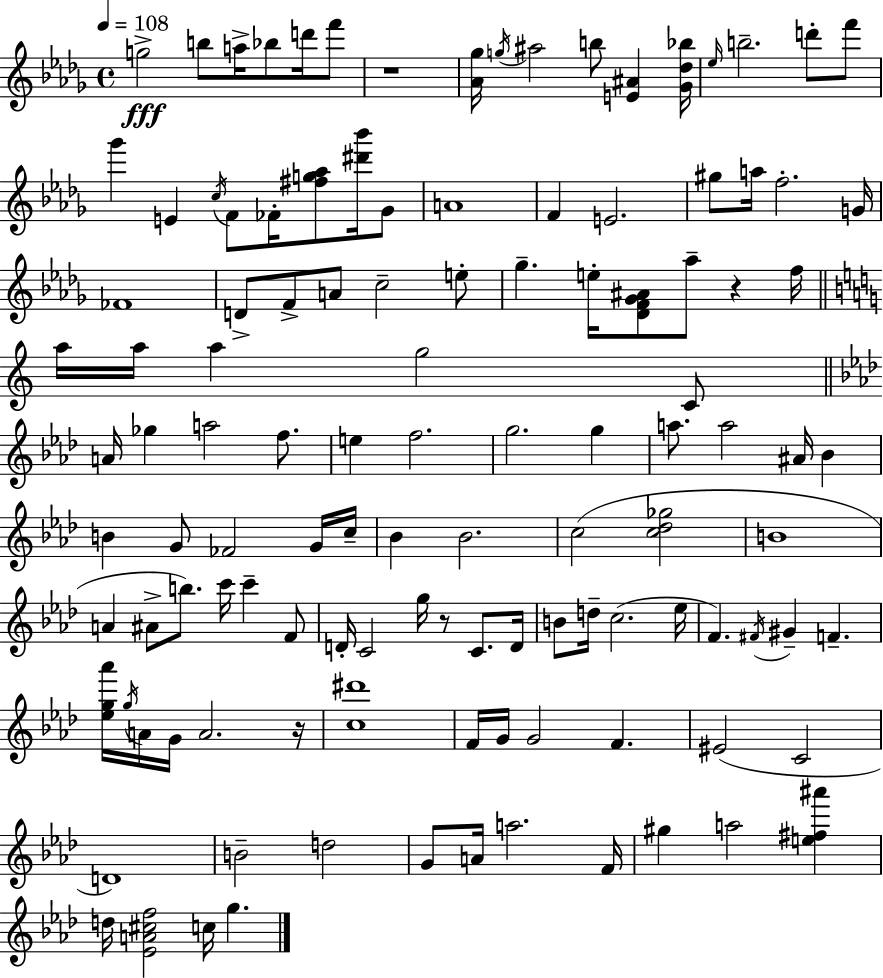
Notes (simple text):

G5/h B5/e A5/s Bb5/e D6/s F6/e R/w [Ab4,Gb5]/s {G5/s} A#5/h B5/e [E4,A#4]/q [Gb4,Db5,Bb5]/s {Eb5/s} B5/h. D6/e F6/e Gb6/q E4/q {C5/s} F4/e Fb4/s [F#5,G5,Ab5]/e [D#6,Bb6]/s Gb4/e A4/w F4/q E4/h. G#5/e A5/s F5/h. G4/s Fb4/w D4/e F4/e A4/e C5/h E5/e Gb5/q. E5/s [Db4,F4,Gb4,A#4]/e Ab5/e R/q F5/s A5/s A5/s A5/q G5/h C4/e A4/s Gb5/q A5/h F5/e. E5/q F5/h. G5/h. G5/q A5/e. A5/h A#4/s Bb4/q B4/q G4/e Fb4/h G4/s C5/s Bb4/q Bb4/h. C5/h [C5,Db5,Gb5]/h B4/w A4/q A#4/e B5/e. C6/s C6/q F4/e D4/s C4/h G5/s R/e C4/e. D4/s B4/e D5/s C5/h. Eb5/s F4/q. {F#4/s} G#4/q F4/q. [Eb5,G5,Ab6]/s {G5/s} A4/s G4/s A4/h. R/s [C5,D#6]/w F4/s G4/s G4/h F4/q. E#4/h C4/h D4/w B4/h D5/h G4/e A4/s A5/h. F4/s G#5/q A5/h [E5,F#5,A#6]/q D5/s [Eb4,A4,C#5,F5]/h C5/s G5/q.